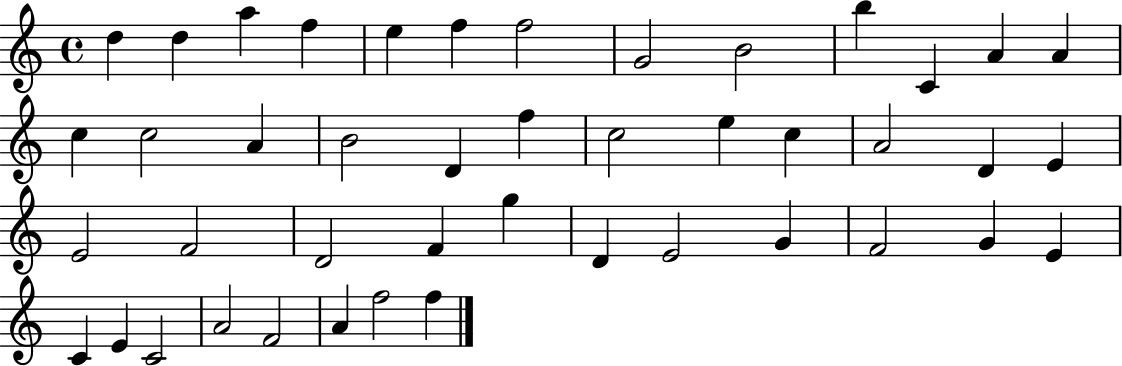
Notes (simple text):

D5/q D5/q A5/q F5/q E5/q F5/q F5/h G4/h B4/h B5/q C4/q A4/q A4/q C5/q C5/h A4/q B4/h D4/q F5/q C5/h E5/q C5/q A4/h D4/q E4/q E4/h F4/h D4/h F4/q G5/q D4/q E4/h G4/q F4/h G4/q E4/q C4/q E4/q C4/h A4/h F4/h A4/q F5/h F5/q